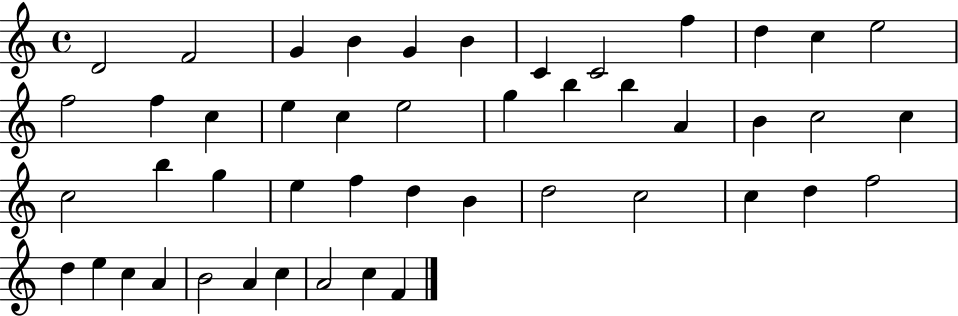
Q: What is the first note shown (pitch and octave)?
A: D4